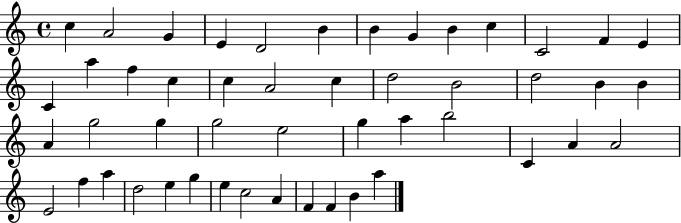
C5/q A4/h G4/q E4/q D4/h B4/q B4/q G4/q B4/q C5/q C4/h F4/q E4/q C4/q A5/q F5/q C5/q C5/q A4/h C5/q D5/h B4/h D5/h B4/q B4/q A4/q G5/h G5/q G5/h E5/h G5/q A5/q B5/h C4/q A4/q A4/h E4/h F5/q A5/q D5/h E5/q G5/q E5/q C5/h A4/q F4/q F4/q B4/q A5/q